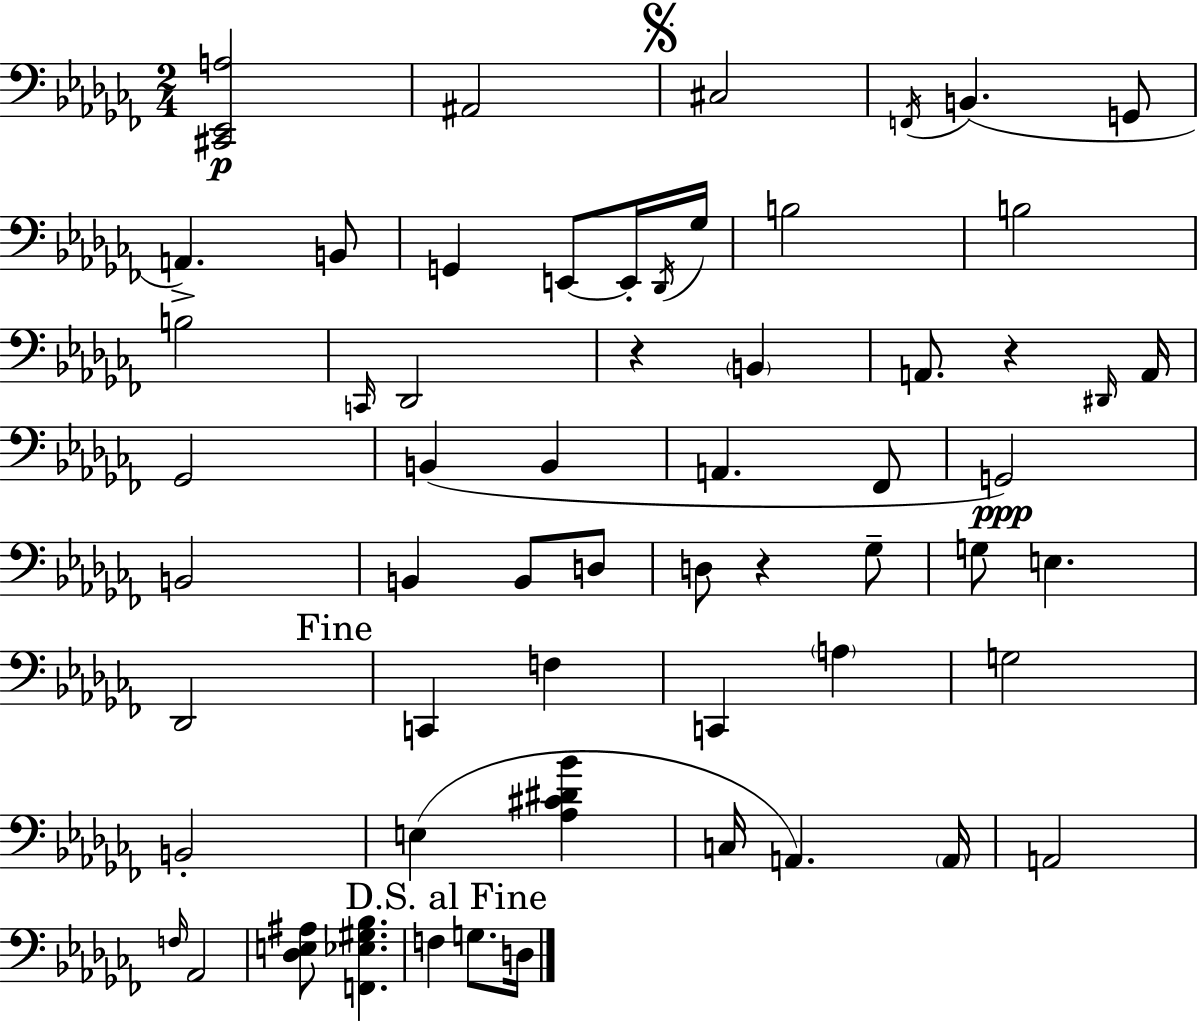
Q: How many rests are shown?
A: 3